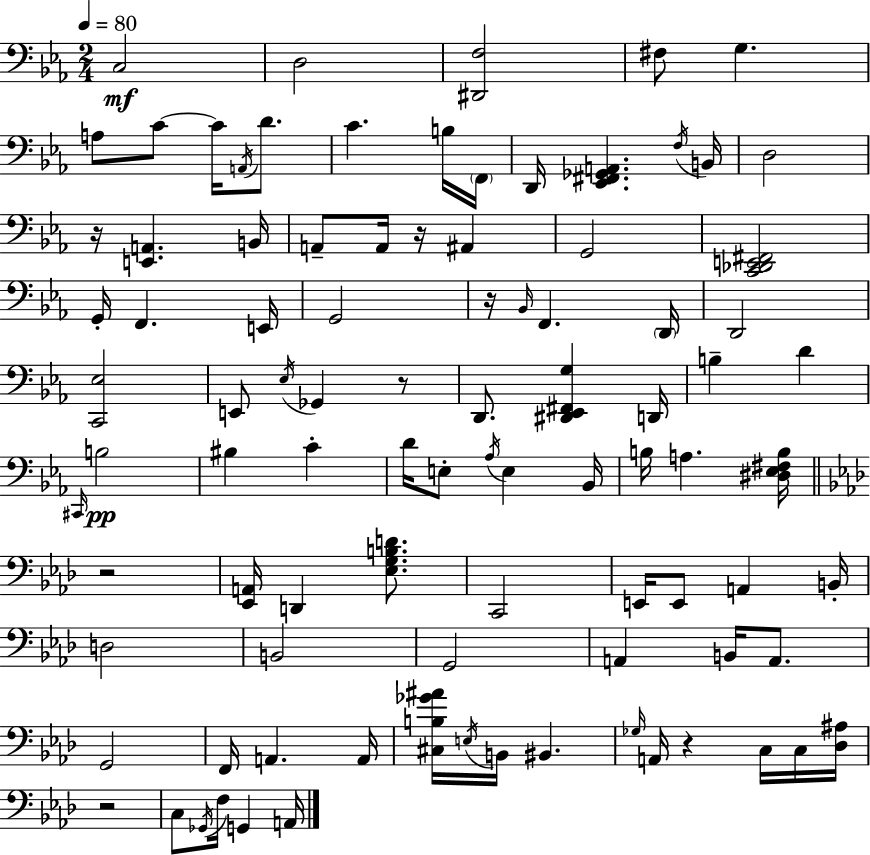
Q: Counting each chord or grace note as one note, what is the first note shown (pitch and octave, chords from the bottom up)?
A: C3